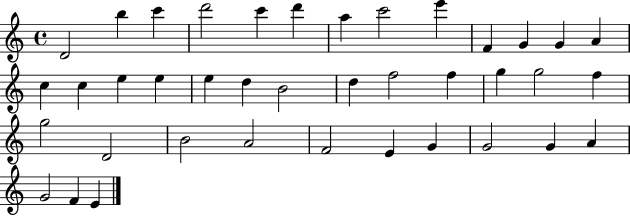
X:1
T:
M:C
L:1/8
K:C
D4 b2 c'2 | d'4 c'2 d'2 | a2 c'4 e'2 | F2 G2 G2 A2 |
c2 c2 e2 e2 | e2 d2 B4 | d2 f4 f2 | g2 g4 f2 |
g4 D4 | B4 A4 | F4 E2 G2 | G4 G2 A2 |
G4 F2 E2 |]